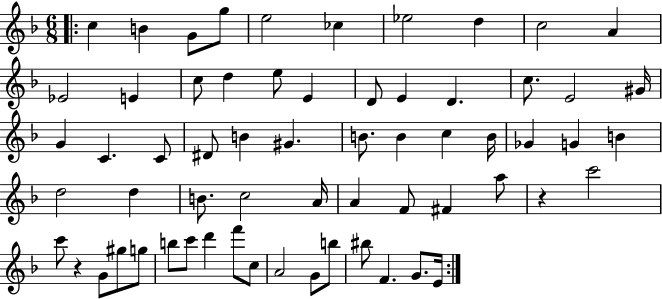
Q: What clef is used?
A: treble